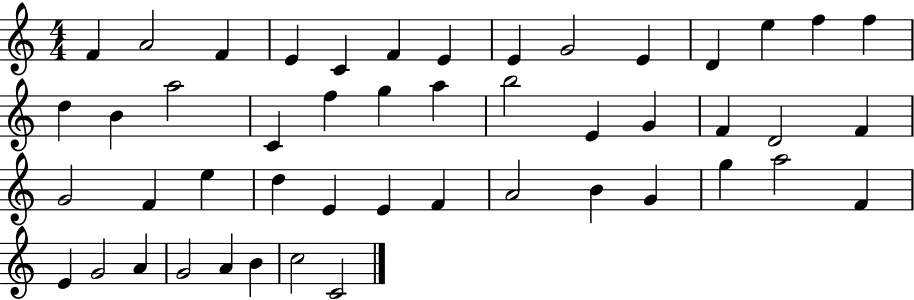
F4/q A4/h F4/q E4/q C4/q F4/q E4/q E4/q G4/h E4/q D4/q E5/q F5/q F5/q D5/q B4/q A5/h C4/q F5/q G5/q A5/q B5/h E4/q G4/q F4/q D4/h F4/q G4/h F4/q E5/q D5/q E4/q E4/q F4/q A4/h B4/q G4/q G5/q A5/h F4/q E4/q G4/h A4/q G4/h A4/q B4/q C5/h C4/h